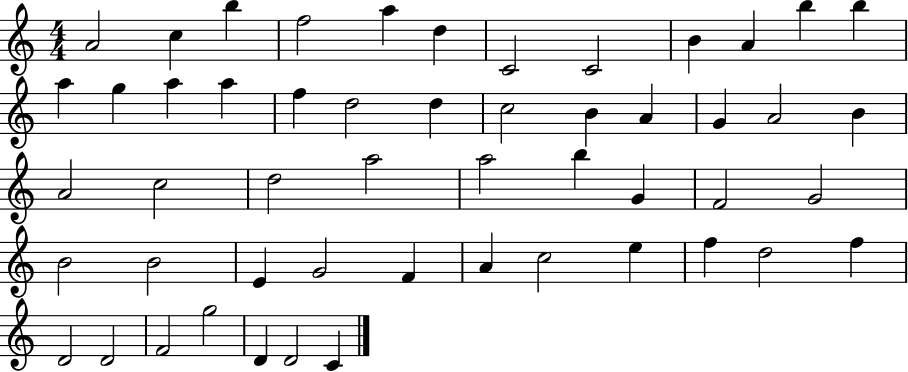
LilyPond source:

{
  \clef treble
  \numericTimeSignature
  \time 4/4
  \key c \major
  a'2 c''4 b''4 | f''2 a''4 d''4 | c'2 c'2 | b'4 a'4 b''4 b''4 | \break a''4 g''4 a''4 a''4 | f''4 d''2 d''4 | c''2 b'4 a'4 | g'4 a'2 b'4 | \break a'2 c''2 | d''2 a''2 | a''2 b''4 g'4 | f'2 g'2 | \break b'2 b'2 | e'4 g'2 f'4 | a'4 c''2 e''4 | f''4 d''2 f''4 | \break d'2 d'2 | f'2 g''2 | d'4 d'2 c'4 | \bar "|."
}